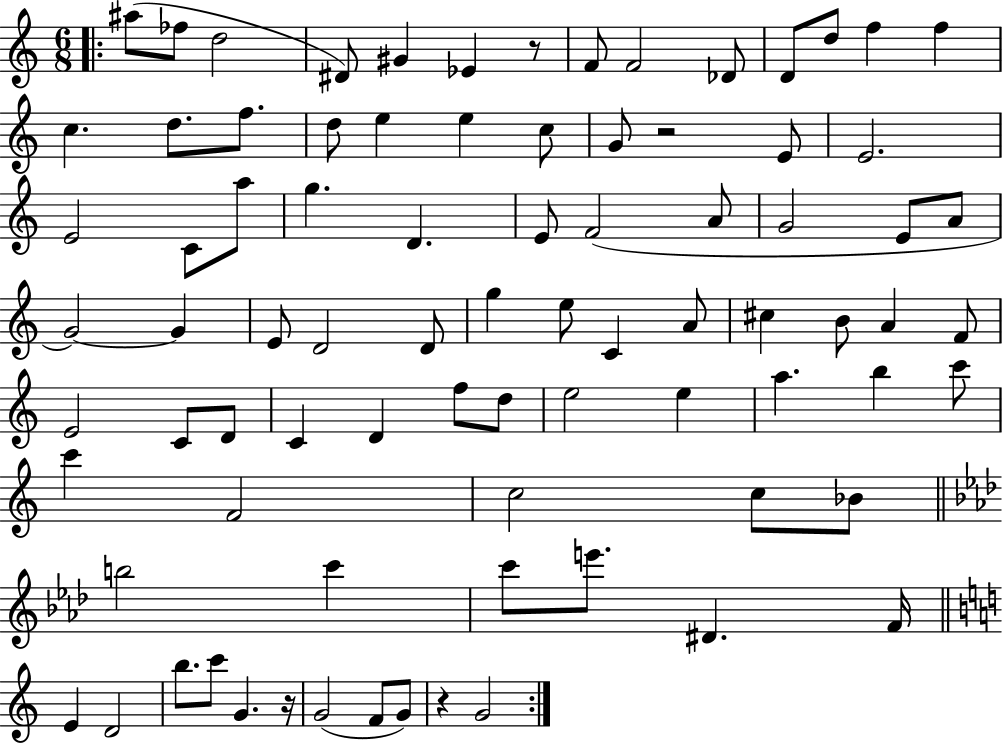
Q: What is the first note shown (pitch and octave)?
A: A#5